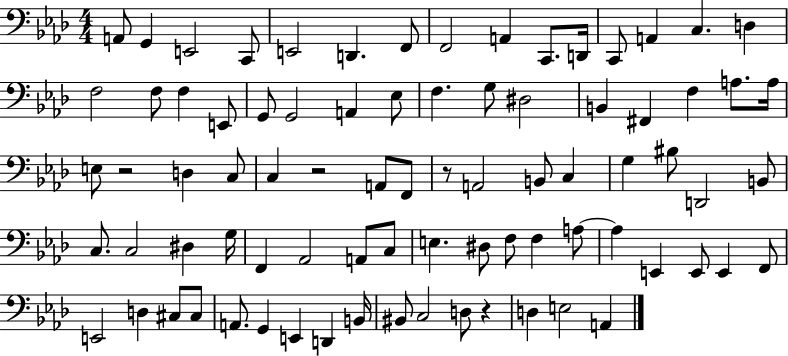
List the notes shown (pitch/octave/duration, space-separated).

A2/e G2/q E2/h C2/e E2/h D2/q. F2/e F2/h A2/q C2/e. D2/s C2/e A2/q C3/q. D3/q F3/h F3/e F3/q E2/e G2/e G2/h A2/q Eb3/e F3/q. G3/e D#3/h B2/q F#2/q F3/q A3/e. A3/s E3/e R/h D3/q C3/e C3/q R/h A2/e F2/e R/e A2/h B2/e C3/q G3/q B#3/e D2/h B2/e C3/e. C3/h D#3/q G3/s F2/q Ab2/h A2/e C3/e E3/q. D#3/e F3/e F3/q A3/e A3/q E2/q E2/e E2/q F2/e E2/h D3/q C#3/e C#3/e A2/e. G2/q E2/q D2/q B2/s B#2/e C3/h D3/e R/q D3/q E3/h A2/q